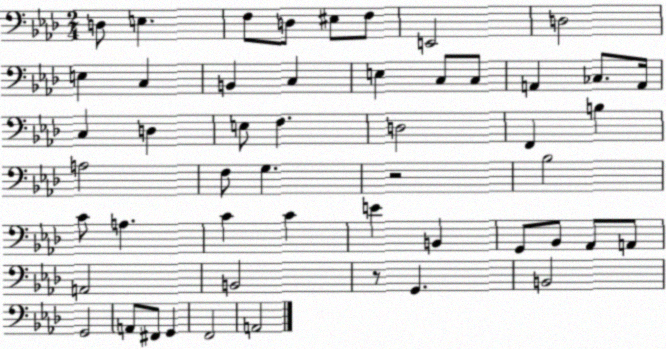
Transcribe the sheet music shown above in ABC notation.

X:1
T:
M:2/4
L:1/8
K:Ab clef=bass
=D, =E,3 | F, =D, ^E, F, | =E,,4 | =D,4 |
=E,2 C,2 | =B,,2 C,2 | =E,2 C, C, | =A,,2 _C,3/2 =A,,/2 |
C,2 =D,2 | =E, F,3 | =D,4 | F,,2 =B,2 |
=A,4 | F, G,3 | z4 | B,4 |
C =A,3 | C2 C2 | =E2 =B,,2 | G,, B,, A,, =A,, |
=A,,4 | =B,,4 | z G,,3 | =B,,4 |
G,,4 | =A,, ^F,, G,,2 | F,,4 | =A,,4 |]